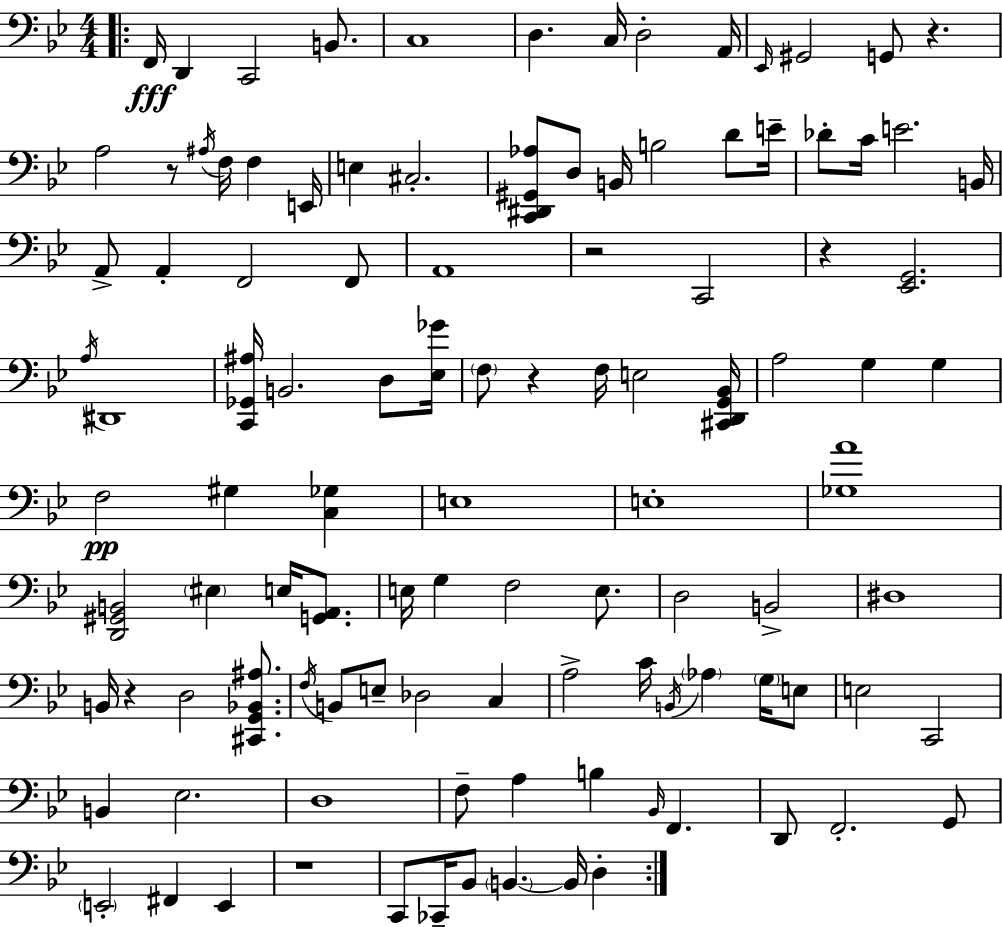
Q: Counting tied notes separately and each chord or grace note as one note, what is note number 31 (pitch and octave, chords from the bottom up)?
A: A2